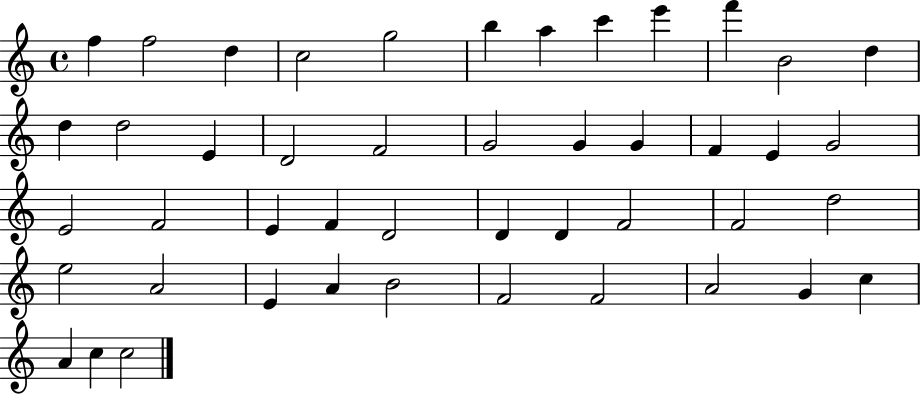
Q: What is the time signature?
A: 4/4